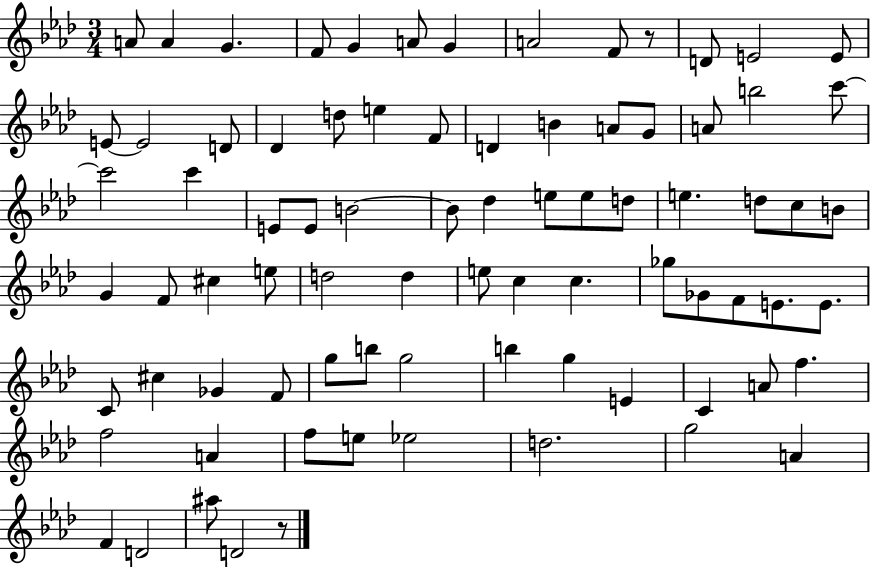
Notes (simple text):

A4/e A4/q G4/q. F4/e G4/q A4/e G4/q A4/h F4/e R/e D4/e E4/h E4/e E4/e E4/h D4/e Db4/q D5/e E5/q F4/e D4/q B4/q A4/e G4/e A4/e B5/h C6/e C6/h C6/q E4/e E4/e B4/h B4/e Db5/q E5/e E5/e D5/e E5/q. D5/e C5/e B4/e G4/q F4/e C#5/q E5/e D5/h D5/q E5/e C5/q C5/q. Gb5/e Gb4/e F4/e E4/e. E4/e. C4/e C#5/q Gb4/q F4/e G5/e B5/e G5/h B5/q G5/q E4/q C4/q A4/e F5/q. F5/h A4/q F5/e E5/e Eb5/h D5/h. G5/h A4/q F4/q D4/h A#5/e D4/h R/e